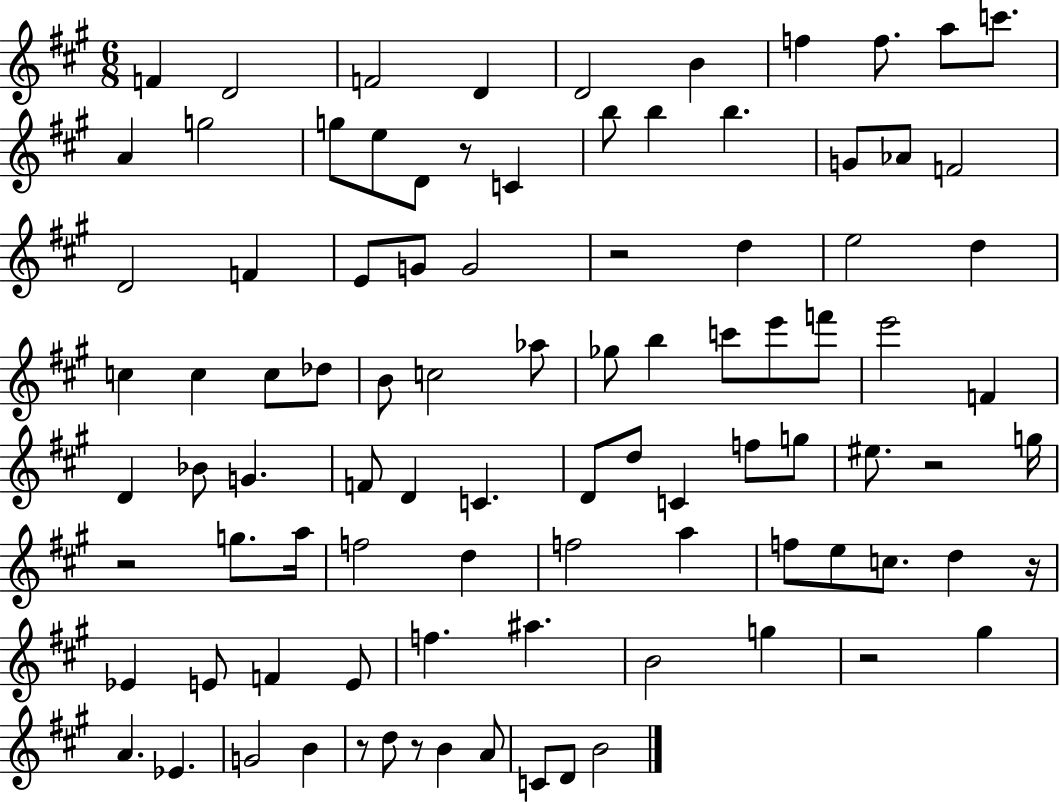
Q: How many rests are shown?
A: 8